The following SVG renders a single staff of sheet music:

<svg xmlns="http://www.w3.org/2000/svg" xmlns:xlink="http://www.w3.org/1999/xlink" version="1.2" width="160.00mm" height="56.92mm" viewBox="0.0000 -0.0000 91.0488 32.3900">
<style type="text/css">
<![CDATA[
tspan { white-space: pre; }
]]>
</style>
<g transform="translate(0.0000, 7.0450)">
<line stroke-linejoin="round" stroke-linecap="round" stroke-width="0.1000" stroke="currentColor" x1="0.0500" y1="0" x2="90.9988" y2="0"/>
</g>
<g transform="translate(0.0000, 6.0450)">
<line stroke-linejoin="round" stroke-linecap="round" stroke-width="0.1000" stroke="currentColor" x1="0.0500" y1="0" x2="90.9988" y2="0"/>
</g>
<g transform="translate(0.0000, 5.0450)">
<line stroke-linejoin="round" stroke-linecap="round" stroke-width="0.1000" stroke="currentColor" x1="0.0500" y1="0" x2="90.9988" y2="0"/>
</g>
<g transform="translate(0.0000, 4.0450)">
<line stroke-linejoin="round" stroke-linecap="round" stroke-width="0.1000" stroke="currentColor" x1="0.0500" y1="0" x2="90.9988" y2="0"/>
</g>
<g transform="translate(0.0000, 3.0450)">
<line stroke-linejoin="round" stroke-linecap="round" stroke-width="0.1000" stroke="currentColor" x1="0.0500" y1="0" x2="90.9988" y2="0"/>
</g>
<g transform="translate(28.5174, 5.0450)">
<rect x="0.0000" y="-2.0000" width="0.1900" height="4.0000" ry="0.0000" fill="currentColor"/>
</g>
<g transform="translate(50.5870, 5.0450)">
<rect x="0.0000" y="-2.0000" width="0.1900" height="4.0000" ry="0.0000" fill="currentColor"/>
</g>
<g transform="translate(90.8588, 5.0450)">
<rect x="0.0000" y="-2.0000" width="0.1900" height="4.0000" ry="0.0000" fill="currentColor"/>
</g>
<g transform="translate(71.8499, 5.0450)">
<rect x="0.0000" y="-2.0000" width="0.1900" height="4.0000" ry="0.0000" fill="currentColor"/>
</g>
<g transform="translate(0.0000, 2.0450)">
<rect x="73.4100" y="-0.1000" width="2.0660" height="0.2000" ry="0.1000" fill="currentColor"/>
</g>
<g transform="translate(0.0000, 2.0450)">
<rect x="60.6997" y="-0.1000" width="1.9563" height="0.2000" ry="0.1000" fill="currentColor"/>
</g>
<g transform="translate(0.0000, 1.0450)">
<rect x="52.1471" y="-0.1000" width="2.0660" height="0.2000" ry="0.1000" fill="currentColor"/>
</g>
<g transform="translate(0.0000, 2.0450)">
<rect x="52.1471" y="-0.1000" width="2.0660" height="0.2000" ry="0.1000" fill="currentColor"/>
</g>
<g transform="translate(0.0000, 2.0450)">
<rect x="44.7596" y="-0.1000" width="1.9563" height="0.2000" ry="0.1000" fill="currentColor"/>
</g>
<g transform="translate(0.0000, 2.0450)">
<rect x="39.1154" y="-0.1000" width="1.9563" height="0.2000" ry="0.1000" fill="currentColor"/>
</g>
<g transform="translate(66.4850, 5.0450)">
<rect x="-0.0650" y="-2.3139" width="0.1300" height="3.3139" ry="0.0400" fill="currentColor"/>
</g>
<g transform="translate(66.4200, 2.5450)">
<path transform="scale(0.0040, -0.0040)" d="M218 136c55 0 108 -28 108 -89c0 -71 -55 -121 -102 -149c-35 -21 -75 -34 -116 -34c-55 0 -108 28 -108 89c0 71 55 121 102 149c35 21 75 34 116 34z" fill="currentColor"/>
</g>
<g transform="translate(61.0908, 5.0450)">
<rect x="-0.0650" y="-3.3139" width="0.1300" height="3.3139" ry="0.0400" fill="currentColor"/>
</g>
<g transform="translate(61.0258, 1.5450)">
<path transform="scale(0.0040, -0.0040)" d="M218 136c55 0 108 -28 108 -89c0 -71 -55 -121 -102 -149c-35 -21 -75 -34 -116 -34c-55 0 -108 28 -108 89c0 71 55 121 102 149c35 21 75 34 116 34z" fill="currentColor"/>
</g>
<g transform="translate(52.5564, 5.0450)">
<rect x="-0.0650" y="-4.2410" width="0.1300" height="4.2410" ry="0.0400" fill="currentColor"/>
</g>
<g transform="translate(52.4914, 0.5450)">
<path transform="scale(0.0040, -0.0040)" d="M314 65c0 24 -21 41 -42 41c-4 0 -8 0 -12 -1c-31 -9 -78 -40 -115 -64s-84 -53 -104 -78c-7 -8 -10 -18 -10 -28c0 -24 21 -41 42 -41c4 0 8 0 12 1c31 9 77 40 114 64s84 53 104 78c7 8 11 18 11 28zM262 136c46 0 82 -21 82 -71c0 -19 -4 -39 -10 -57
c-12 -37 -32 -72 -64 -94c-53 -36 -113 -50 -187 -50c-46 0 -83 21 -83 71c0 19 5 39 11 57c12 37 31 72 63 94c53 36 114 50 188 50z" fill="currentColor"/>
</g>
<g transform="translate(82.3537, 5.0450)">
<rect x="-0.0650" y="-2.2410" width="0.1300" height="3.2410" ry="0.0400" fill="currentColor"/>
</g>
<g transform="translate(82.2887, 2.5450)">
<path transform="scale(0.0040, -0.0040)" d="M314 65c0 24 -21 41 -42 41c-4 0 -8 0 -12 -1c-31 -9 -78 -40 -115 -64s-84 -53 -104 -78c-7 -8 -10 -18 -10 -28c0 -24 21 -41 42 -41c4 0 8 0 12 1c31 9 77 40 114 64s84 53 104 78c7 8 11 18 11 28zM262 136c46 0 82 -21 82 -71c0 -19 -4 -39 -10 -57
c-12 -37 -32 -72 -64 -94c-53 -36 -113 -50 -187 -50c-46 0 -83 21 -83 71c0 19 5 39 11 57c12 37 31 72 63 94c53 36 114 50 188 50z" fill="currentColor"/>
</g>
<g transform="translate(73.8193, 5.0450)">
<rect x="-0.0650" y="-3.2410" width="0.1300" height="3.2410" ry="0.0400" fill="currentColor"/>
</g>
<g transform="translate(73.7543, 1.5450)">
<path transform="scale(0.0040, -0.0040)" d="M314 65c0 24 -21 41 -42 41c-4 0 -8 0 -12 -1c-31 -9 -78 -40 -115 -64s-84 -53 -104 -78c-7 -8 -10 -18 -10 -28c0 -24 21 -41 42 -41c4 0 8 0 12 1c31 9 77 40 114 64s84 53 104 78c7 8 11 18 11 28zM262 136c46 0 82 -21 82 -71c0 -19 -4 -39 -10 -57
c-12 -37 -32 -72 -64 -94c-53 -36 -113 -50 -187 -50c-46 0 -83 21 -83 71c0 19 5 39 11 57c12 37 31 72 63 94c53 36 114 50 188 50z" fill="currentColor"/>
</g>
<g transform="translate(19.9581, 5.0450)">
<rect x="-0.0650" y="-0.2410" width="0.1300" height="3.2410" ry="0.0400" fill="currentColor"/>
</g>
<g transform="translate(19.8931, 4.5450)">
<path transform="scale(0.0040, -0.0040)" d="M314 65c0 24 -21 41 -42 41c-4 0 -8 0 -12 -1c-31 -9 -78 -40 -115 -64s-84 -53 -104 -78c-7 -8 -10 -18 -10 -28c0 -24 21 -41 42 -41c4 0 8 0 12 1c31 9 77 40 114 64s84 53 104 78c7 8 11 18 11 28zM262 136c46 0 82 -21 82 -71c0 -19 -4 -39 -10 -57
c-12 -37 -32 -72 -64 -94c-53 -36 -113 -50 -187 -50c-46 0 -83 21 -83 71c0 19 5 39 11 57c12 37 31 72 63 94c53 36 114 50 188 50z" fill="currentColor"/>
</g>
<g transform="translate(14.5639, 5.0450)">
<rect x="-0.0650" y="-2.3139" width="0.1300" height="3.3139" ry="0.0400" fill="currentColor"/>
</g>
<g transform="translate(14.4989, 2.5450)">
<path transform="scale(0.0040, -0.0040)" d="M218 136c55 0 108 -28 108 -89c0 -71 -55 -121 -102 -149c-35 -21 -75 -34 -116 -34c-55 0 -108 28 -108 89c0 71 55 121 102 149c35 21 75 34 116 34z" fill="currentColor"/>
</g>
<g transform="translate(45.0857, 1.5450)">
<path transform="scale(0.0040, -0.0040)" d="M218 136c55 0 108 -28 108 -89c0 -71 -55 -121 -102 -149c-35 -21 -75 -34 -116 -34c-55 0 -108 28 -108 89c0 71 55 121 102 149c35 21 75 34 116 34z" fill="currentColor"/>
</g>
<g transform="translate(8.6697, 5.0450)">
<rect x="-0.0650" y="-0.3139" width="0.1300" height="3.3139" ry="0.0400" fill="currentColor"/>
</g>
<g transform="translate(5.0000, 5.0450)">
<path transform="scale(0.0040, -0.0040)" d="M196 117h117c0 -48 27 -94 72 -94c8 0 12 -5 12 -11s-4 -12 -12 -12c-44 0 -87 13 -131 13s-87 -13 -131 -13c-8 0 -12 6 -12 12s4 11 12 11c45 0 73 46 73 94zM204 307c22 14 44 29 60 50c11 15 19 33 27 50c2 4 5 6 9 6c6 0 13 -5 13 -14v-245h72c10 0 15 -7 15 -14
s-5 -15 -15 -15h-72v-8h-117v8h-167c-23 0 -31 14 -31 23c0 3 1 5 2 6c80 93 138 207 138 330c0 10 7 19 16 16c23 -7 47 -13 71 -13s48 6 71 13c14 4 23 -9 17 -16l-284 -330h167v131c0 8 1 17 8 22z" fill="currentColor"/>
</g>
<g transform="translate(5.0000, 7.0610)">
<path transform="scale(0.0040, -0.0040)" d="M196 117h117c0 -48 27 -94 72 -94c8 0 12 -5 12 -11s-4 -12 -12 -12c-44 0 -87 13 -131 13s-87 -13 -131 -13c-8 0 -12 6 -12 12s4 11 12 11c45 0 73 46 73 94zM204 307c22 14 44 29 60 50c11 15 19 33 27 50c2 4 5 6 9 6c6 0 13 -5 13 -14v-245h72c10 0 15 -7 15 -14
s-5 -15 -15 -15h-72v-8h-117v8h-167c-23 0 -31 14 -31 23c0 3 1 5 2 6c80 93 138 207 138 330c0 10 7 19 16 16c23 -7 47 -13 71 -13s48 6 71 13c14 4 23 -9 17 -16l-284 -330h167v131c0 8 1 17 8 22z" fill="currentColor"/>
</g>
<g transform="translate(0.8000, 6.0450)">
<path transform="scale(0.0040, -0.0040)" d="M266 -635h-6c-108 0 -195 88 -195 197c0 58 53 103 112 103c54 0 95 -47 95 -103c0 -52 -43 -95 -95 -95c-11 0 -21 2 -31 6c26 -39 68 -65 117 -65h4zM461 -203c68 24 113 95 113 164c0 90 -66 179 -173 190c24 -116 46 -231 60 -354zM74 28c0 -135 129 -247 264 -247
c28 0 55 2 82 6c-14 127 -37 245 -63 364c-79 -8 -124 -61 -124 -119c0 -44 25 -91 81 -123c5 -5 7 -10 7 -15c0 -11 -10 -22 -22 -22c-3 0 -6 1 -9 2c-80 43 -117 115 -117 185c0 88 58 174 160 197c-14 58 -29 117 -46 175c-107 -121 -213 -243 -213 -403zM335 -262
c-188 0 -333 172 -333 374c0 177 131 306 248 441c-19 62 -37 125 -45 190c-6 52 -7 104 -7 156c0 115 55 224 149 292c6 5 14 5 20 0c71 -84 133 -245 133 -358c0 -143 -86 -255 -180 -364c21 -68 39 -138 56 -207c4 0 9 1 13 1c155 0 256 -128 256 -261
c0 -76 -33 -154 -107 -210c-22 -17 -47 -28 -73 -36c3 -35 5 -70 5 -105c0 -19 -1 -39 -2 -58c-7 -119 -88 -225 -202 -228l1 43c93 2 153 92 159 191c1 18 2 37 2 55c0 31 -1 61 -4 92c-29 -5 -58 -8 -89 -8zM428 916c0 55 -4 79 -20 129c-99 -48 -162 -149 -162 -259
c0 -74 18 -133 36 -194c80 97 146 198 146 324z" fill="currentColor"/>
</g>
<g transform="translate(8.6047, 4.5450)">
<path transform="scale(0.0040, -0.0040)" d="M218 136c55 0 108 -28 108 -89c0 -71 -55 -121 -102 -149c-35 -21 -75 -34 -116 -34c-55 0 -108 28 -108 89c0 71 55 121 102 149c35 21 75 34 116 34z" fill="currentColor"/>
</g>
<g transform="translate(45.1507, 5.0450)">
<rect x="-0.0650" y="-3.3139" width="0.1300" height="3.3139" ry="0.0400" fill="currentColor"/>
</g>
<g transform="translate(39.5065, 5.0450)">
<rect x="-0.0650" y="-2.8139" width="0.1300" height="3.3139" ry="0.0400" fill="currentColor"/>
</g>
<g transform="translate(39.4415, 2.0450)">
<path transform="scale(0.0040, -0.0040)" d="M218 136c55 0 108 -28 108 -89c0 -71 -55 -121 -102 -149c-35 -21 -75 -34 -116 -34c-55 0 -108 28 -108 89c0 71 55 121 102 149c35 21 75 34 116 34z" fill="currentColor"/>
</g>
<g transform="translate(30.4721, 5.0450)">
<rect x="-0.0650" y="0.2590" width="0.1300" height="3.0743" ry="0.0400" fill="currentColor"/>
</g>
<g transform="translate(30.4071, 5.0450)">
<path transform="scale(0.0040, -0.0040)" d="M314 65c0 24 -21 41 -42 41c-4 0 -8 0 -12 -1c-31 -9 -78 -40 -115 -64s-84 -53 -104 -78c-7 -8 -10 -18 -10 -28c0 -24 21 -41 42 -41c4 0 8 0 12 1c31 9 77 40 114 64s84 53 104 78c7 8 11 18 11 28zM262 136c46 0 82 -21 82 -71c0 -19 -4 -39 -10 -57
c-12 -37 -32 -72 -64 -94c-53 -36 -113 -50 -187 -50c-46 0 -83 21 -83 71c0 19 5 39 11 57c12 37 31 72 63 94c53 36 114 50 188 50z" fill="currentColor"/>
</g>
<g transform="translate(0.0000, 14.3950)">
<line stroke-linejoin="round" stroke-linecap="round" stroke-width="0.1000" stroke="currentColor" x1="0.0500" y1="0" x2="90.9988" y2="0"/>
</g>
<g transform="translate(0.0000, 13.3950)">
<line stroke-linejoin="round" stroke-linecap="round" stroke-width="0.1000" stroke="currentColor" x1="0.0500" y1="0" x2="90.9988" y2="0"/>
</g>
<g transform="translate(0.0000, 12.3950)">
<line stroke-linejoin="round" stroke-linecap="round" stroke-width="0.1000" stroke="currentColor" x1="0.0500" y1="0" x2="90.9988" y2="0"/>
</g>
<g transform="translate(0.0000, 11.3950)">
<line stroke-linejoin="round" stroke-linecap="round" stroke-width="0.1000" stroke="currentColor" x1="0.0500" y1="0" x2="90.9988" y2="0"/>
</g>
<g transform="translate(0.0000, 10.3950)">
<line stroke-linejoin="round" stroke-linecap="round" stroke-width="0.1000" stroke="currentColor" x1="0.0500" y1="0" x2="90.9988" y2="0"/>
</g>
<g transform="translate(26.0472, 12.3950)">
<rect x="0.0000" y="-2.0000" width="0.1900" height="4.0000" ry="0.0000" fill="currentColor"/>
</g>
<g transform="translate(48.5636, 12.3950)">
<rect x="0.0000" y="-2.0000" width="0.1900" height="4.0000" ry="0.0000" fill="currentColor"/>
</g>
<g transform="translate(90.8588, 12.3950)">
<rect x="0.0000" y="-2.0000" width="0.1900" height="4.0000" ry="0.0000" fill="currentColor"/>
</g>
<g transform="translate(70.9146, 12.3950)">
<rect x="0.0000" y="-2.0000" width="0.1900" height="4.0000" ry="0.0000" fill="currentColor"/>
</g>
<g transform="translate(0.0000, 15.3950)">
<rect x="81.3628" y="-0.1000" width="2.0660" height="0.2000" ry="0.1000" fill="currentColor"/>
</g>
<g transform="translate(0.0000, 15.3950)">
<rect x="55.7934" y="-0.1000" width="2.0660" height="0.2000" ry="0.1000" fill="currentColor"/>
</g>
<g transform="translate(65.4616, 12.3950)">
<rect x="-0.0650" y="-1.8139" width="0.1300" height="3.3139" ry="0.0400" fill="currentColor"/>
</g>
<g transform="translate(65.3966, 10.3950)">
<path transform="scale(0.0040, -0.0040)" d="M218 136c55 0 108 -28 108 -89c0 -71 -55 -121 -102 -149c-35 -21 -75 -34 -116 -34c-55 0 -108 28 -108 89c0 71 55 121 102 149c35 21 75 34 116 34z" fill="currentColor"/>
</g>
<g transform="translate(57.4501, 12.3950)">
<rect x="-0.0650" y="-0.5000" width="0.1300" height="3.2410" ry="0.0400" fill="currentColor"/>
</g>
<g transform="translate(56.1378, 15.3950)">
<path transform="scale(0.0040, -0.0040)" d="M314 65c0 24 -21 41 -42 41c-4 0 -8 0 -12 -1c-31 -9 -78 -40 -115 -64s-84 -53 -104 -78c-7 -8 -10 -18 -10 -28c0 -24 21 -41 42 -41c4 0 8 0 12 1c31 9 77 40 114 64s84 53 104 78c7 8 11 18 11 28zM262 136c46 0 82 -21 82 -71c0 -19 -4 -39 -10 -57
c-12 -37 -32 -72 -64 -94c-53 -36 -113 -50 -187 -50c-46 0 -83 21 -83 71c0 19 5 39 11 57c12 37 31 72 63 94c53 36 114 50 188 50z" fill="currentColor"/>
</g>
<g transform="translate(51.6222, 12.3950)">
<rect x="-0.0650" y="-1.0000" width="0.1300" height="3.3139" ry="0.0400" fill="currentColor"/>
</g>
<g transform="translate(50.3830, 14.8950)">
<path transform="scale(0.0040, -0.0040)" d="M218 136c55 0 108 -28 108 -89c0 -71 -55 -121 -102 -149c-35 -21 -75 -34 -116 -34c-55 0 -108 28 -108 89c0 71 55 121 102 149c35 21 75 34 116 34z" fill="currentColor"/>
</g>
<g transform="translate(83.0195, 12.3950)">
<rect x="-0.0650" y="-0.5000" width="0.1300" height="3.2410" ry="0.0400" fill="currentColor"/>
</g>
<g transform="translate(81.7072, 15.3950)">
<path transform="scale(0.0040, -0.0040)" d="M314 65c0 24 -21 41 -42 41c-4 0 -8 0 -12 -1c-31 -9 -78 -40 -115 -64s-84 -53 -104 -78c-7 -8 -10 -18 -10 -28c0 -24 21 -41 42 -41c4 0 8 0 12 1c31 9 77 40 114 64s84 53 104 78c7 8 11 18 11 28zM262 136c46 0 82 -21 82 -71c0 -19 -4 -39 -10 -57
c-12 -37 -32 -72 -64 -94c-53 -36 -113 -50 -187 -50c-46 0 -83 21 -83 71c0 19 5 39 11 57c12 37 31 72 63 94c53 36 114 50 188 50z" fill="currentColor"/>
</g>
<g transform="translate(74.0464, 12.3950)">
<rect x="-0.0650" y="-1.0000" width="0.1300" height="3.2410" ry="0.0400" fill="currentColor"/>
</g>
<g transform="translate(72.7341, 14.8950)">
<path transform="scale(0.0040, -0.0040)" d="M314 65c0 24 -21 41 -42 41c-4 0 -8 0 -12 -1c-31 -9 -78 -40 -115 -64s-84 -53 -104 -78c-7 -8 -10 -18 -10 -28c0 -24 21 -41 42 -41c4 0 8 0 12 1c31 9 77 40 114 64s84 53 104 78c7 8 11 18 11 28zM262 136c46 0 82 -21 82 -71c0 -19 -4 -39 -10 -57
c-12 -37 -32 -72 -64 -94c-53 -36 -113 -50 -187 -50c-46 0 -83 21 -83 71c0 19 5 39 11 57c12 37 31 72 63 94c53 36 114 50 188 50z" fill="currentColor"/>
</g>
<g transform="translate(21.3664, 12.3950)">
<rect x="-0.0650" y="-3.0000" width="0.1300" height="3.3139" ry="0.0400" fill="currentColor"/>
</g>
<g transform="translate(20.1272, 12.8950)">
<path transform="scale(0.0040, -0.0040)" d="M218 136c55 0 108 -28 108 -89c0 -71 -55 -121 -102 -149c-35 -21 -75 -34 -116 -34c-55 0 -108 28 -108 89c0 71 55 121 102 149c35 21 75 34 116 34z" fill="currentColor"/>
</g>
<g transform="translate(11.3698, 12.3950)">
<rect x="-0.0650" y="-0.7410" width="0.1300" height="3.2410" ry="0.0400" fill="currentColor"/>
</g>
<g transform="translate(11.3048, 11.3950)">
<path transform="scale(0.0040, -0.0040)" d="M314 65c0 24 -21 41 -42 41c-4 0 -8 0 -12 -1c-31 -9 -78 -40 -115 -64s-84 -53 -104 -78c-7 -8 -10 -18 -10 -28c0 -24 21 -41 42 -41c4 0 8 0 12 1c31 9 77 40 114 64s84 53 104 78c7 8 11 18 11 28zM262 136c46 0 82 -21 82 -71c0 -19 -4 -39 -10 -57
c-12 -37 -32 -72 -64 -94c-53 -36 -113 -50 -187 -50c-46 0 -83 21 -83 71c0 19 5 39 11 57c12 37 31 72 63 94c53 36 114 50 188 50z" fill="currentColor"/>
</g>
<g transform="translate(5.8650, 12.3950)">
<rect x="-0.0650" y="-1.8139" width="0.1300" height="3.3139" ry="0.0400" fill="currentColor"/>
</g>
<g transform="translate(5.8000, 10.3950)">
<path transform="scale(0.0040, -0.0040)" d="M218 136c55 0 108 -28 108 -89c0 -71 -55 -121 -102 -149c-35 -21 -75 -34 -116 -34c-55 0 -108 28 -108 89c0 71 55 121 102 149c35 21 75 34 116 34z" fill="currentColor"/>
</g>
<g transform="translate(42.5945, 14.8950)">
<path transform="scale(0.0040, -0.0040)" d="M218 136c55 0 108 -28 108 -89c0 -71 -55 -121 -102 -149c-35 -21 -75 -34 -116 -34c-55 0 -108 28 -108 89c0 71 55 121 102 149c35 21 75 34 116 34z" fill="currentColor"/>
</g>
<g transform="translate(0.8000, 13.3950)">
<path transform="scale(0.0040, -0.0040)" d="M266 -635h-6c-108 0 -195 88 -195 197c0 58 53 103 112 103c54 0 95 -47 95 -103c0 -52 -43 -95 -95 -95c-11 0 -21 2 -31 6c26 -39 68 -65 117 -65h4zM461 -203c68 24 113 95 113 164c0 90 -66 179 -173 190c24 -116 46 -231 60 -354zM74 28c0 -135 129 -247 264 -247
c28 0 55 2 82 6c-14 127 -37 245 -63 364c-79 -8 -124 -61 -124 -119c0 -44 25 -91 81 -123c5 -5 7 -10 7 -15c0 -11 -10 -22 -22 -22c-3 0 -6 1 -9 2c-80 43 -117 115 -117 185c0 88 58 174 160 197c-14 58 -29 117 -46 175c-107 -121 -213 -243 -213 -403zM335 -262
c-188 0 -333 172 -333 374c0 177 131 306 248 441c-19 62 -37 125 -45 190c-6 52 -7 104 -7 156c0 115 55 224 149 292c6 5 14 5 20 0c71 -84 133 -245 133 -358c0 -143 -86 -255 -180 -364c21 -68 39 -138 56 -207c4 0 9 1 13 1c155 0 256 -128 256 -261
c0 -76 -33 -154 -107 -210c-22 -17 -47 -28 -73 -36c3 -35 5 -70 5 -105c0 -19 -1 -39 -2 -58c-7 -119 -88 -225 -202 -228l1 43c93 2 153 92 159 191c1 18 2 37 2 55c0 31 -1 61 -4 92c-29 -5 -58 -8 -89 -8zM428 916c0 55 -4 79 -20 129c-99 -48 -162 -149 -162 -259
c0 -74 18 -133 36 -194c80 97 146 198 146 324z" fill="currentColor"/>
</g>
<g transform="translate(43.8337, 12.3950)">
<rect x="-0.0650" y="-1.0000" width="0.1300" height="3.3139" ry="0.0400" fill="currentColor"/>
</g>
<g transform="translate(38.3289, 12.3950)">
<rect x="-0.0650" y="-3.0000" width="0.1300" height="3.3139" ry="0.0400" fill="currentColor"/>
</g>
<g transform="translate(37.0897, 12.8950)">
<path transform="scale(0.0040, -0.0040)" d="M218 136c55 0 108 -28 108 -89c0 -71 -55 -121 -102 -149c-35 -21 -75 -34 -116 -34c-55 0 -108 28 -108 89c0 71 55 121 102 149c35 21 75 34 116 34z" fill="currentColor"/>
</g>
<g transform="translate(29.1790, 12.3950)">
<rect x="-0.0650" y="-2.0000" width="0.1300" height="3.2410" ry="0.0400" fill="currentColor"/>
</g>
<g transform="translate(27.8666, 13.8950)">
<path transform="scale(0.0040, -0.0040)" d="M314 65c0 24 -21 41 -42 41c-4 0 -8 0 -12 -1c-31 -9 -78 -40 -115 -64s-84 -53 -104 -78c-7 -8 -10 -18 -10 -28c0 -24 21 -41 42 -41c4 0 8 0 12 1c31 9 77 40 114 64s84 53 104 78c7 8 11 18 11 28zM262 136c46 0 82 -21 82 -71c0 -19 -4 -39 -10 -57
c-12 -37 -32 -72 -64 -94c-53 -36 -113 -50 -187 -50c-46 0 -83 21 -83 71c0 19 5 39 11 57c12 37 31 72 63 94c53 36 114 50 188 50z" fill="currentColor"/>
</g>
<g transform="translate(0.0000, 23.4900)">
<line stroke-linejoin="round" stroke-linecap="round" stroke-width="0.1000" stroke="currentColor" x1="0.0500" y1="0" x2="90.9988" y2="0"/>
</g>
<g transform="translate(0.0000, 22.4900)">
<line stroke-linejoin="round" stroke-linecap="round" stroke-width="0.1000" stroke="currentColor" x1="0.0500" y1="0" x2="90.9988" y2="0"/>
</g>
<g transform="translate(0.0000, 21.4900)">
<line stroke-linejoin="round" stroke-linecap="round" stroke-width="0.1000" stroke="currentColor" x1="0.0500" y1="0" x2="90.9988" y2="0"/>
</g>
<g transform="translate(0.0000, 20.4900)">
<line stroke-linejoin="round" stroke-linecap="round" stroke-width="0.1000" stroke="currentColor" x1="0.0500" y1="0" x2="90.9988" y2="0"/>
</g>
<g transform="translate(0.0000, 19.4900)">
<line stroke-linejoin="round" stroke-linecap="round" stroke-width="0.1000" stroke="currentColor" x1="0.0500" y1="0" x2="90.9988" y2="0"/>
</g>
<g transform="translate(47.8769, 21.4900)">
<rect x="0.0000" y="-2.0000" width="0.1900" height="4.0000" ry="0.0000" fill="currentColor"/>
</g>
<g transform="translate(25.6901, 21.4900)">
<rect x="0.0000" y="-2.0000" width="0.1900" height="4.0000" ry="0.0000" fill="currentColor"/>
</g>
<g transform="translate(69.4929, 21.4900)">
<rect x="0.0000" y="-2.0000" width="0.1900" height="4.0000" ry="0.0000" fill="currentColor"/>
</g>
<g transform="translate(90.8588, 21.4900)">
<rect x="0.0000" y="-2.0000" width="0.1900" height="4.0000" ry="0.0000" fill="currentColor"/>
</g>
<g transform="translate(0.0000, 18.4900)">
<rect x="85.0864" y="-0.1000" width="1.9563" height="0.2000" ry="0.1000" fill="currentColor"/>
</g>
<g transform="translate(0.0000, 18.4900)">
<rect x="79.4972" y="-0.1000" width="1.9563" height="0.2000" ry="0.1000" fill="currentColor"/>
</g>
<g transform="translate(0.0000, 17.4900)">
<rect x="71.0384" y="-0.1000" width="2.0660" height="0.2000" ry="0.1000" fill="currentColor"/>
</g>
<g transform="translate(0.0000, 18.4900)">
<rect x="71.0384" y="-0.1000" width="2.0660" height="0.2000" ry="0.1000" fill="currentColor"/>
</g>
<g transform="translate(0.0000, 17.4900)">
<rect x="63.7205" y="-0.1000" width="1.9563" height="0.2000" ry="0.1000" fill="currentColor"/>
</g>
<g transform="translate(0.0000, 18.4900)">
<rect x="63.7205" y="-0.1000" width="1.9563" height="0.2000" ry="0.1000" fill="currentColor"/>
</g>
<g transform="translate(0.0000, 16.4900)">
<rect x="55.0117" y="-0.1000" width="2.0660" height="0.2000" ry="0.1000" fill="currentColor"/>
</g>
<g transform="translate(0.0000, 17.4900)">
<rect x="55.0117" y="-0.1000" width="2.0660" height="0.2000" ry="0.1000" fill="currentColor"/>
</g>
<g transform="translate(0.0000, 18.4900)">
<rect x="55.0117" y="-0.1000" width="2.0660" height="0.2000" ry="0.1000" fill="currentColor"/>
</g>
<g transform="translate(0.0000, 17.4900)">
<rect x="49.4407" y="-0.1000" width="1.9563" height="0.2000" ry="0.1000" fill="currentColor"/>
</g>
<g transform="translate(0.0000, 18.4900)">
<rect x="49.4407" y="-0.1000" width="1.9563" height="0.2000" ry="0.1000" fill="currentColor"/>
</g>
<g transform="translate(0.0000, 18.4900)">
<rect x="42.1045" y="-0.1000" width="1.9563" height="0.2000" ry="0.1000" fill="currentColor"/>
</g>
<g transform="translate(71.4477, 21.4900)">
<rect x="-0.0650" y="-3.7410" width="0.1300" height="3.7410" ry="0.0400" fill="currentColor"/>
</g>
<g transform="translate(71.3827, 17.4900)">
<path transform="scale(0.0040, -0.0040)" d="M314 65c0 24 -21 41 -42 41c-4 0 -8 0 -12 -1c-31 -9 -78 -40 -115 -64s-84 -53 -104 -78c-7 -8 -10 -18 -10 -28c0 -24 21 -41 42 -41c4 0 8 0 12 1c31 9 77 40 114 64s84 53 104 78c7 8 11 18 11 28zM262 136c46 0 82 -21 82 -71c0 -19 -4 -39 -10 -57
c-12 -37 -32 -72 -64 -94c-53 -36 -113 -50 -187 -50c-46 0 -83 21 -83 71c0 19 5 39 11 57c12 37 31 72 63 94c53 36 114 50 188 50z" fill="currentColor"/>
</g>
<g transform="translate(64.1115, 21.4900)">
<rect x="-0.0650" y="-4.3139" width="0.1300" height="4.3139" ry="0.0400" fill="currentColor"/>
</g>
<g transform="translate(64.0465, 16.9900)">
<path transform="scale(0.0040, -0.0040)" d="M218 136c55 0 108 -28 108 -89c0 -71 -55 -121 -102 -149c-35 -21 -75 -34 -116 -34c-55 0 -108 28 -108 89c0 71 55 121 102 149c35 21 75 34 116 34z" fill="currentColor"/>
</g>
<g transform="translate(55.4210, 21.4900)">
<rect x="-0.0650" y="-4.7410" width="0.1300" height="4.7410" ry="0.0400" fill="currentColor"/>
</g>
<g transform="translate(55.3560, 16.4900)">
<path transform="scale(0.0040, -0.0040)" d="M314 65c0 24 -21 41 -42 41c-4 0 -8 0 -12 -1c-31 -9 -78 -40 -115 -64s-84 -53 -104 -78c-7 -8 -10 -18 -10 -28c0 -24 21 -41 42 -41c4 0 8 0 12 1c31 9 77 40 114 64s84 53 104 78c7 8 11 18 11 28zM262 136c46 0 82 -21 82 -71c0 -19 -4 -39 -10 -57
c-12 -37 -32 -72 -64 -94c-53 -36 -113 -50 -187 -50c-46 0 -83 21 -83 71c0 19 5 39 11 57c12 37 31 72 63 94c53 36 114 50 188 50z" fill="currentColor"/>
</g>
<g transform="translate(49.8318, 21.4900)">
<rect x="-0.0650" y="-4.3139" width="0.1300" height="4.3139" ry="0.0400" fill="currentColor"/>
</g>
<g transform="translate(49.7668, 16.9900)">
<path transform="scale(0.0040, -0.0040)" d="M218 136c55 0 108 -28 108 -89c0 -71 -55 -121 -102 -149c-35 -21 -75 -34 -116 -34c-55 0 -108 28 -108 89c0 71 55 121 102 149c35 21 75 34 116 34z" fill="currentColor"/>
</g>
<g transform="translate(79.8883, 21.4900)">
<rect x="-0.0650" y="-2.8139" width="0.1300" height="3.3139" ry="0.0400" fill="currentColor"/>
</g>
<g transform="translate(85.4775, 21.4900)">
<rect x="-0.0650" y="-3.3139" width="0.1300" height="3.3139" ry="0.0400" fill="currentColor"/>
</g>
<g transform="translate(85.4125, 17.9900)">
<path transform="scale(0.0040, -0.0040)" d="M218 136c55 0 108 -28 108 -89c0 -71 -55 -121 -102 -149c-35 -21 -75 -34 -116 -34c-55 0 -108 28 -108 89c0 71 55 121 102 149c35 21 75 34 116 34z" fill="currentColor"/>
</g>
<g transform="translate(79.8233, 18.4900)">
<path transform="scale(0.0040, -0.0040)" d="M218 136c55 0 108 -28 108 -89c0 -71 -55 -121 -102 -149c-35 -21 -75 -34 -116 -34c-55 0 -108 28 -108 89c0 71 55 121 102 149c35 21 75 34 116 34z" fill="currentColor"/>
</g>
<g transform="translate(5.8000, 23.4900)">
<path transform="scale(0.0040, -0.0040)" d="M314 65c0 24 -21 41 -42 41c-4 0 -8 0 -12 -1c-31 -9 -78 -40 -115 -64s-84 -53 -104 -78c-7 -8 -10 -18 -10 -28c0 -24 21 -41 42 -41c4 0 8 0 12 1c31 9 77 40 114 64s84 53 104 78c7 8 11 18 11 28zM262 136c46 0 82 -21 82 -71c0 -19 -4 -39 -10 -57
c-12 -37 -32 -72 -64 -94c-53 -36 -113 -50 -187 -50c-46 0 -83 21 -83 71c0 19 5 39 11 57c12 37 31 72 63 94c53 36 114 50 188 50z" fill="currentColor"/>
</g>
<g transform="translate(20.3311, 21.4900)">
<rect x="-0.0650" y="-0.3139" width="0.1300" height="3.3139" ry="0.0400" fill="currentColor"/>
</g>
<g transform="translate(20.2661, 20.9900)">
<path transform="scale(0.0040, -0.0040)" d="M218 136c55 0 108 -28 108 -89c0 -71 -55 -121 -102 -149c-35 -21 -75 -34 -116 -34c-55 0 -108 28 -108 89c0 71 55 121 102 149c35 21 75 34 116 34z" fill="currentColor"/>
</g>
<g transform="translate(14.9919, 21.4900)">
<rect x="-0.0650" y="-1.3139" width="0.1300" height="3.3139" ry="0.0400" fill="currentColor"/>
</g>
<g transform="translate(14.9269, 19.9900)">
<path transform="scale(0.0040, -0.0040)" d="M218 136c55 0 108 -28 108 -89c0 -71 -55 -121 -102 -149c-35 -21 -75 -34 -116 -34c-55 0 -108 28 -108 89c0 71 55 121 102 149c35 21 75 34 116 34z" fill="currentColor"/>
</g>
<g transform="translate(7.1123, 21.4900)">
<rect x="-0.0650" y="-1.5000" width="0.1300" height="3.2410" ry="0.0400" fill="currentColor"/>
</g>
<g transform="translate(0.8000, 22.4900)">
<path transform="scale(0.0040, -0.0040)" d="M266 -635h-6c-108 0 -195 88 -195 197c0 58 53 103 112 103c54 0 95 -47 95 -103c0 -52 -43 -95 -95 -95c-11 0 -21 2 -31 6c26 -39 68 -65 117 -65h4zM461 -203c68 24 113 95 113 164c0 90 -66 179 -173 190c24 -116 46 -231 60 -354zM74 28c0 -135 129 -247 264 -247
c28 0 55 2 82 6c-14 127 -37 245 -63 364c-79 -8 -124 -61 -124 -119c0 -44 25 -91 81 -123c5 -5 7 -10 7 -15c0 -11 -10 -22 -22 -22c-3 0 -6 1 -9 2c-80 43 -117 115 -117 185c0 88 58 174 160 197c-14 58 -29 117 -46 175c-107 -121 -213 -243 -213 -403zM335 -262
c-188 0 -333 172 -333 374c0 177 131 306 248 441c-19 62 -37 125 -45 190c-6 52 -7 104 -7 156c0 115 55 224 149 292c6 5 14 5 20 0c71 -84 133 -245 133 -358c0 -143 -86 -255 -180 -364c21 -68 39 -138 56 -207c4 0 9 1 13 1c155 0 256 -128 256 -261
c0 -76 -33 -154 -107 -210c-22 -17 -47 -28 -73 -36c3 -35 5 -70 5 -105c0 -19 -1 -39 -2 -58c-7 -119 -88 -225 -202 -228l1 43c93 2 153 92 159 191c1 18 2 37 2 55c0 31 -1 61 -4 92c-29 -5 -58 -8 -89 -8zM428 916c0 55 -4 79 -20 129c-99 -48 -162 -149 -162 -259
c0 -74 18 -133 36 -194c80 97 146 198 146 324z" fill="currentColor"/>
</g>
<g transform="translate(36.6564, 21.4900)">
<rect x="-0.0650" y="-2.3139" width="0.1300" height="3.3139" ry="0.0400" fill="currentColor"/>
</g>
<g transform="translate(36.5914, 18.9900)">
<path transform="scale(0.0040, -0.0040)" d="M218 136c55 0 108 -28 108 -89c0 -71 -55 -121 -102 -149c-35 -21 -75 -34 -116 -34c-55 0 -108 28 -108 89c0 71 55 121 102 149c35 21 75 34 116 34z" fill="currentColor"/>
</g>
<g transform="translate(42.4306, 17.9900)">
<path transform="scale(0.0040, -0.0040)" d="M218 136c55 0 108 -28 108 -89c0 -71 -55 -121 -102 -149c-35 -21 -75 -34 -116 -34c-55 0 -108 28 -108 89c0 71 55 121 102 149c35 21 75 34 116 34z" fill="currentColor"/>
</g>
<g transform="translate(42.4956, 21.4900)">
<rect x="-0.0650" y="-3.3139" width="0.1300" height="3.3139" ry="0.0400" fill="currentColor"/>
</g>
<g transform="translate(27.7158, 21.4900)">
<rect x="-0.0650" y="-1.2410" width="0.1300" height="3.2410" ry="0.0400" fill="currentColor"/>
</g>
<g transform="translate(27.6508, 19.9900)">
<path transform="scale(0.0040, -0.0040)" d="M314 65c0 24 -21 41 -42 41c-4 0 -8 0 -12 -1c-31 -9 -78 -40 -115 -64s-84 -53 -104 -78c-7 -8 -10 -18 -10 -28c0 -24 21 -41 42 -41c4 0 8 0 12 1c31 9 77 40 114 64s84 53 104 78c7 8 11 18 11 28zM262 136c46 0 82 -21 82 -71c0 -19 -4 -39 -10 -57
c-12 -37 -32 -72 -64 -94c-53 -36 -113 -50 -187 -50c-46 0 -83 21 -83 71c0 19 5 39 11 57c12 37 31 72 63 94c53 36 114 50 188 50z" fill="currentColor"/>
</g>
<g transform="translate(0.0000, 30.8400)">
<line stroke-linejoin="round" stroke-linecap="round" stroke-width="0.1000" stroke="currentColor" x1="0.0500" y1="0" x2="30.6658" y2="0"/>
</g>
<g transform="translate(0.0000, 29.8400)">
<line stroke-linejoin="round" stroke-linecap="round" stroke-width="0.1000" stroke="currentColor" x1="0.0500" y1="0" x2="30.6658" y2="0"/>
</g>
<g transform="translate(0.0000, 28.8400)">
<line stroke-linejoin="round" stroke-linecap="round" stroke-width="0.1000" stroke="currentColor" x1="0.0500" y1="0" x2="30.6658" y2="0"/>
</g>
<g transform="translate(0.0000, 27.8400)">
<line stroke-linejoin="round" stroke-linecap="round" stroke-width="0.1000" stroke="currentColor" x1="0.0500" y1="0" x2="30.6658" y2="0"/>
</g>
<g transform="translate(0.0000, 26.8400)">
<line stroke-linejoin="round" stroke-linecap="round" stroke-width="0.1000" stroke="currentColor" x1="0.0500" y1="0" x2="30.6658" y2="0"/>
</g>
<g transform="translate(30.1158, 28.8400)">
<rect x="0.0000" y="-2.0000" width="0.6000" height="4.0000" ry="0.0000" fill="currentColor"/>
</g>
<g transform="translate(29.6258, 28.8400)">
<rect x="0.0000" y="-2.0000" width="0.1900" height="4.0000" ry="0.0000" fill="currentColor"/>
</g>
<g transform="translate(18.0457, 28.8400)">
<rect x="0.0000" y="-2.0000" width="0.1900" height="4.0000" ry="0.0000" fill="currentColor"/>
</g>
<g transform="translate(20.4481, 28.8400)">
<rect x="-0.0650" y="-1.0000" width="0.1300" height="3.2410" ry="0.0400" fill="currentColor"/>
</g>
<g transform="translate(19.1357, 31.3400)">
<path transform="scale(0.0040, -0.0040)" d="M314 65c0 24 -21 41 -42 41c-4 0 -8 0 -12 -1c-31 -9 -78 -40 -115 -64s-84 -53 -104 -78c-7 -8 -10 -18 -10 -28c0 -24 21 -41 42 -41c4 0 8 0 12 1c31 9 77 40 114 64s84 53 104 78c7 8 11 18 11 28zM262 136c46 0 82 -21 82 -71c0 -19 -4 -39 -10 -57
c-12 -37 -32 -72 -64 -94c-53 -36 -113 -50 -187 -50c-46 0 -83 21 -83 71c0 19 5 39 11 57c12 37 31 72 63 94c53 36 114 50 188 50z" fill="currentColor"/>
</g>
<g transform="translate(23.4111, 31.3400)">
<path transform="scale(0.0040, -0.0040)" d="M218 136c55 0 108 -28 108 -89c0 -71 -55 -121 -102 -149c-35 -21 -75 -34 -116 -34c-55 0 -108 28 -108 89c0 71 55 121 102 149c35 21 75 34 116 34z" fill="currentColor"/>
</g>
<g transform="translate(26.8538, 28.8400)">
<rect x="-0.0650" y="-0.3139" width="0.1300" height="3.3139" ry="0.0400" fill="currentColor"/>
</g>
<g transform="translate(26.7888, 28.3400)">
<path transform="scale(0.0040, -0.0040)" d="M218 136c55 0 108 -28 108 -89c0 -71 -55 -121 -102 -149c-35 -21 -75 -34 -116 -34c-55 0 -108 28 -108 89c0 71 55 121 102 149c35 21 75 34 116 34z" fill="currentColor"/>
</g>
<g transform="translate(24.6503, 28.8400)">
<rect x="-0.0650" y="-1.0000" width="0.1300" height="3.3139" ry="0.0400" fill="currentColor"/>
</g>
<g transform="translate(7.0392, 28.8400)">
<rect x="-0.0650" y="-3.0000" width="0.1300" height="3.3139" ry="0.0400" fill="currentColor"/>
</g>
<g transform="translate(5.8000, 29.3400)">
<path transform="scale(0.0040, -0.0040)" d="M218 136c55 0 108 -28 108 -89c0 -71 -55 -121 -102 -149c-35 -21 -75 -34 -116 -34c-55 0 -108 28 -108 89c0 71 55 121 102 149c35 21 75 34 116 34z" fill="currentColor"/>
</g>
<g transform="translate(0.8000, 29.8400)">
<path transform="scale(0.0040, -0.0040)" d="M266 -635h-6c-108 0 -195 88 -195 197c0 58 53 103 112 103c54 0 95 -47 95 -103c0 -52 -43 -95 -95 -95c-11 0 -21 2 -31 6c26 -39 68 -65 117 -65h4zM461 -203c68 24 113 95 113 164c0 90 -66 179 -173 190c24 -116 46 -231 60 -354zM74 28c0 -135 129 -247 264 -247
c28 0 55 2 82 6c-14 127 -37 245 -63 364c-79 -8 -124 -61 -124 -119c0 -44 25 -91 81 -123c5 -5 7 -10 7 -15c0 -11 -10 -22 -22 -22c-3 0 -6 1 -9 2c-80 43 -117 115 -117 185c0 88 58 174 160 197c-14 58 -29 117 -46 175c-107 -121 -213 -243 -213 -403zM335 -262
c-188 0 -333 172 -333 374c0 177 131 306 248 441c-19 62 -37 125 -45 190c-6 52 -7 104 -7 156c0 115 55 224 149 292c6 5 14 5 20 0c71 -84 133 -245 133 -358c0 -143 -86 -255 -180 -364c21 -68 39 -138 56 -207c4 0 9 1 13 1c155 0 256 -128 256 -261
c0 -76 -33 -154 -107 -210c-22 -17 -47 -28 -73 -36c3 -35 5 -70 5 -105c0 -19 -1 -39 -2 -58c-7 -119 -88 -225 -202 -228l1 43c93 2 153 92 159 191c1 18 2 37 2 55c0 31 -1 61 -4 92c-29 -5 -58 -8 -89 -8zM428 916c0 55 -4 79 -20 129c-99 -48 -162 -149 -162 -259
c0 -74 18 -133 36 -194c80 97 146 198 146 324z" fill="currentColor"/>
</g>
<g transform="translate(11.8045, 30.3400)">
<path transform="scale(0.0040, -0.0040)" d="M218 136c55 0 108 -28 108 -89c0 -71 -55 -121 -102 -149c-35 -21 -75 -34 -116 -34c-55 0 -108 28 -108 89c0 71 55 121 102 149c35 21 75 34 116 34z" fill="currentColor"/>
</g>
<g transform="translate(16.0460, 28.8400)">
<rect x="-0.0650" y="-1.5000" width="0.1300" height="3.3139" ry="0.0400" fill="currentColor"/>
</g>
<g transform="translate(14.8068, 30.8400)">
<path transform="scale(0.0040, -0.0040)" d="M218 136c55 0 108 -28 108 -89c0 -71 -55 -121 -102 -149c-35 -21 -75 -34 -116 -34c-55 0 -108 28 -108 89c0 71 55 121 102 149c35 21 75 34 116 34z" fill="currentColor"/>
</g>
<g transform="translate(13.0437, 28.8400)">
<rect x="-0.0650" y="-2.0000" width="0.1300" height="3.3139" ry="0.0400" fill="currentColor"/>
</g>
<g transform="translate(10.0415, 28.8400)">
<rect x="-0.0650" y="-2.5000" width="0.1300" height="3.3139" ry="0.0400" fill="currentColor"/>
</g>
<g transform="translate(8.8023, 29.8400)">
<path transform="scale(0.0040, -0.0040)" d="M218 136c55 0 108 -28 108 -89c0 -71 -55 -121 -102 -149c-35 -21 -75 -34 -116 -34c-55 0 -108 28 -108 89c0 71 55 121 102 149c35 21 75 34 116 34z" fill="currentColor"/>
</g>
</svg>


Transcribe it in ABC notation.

X:1
T:
M:4/4
L:1/8
K:C
c2 g2 c4 | B4 a2 b2 | d'4 b2 g2 | b4 g4 |
f2 d4 A2 | F4 A2 D2 | D2 C4 f2 | D4 C4 |
E4 e2 c2 | e4 g2 b2 | d'2 e'4 d'2 | c'4 a2 b2 |
A2 G2 F2 E2 | D4 D2 c2 |]